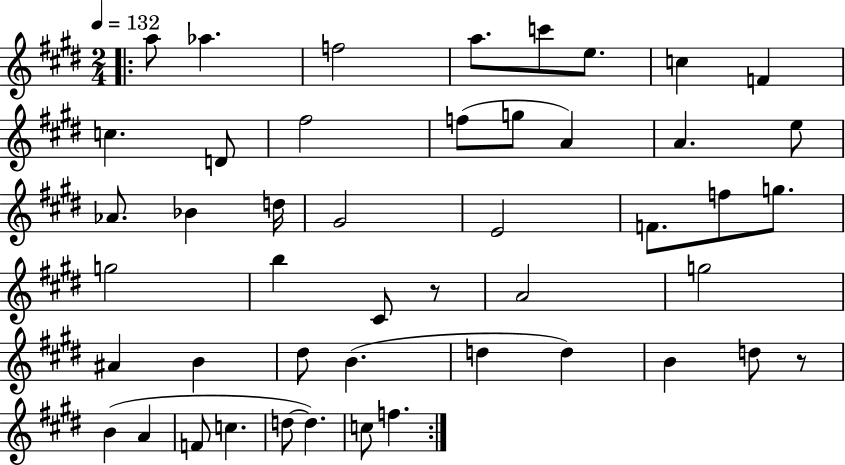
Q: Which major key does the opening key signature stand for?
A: E major